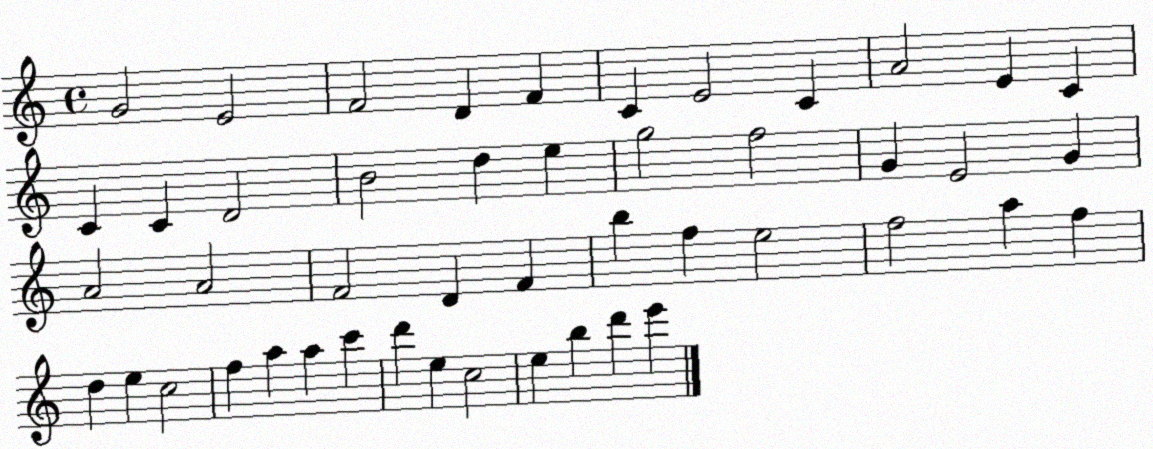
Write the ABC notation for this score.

X:1
T:
M:C
L:1/8
K:C
G4 E4 | F4 D2 F2 | C2 E4 C2 | A4 E2 C2 |
C2 C2 D4 | B4 d2 e2 | g4 f4 | G2 E4 G2 |
A4 A4 | F4 D2 F2 | b2 f2 e4 | f4 a2 f2 |
d2 e2 c4 | f2 a2 a2 c'2 | d'2 e2 c4 | e2 b2 d'2 e'2 |]